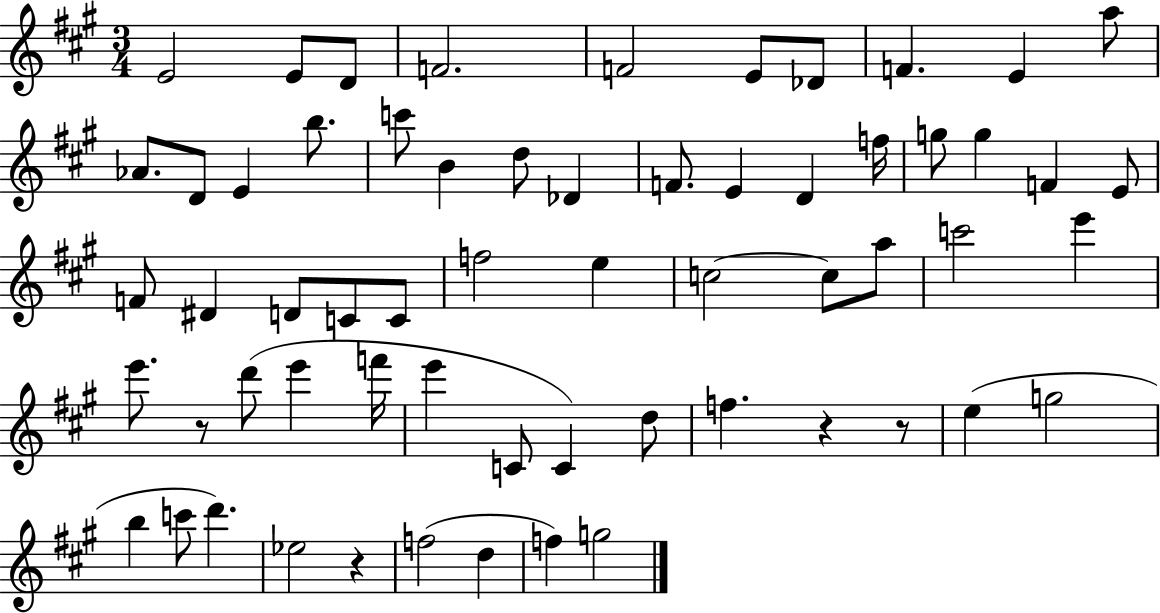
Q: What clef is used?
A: treble